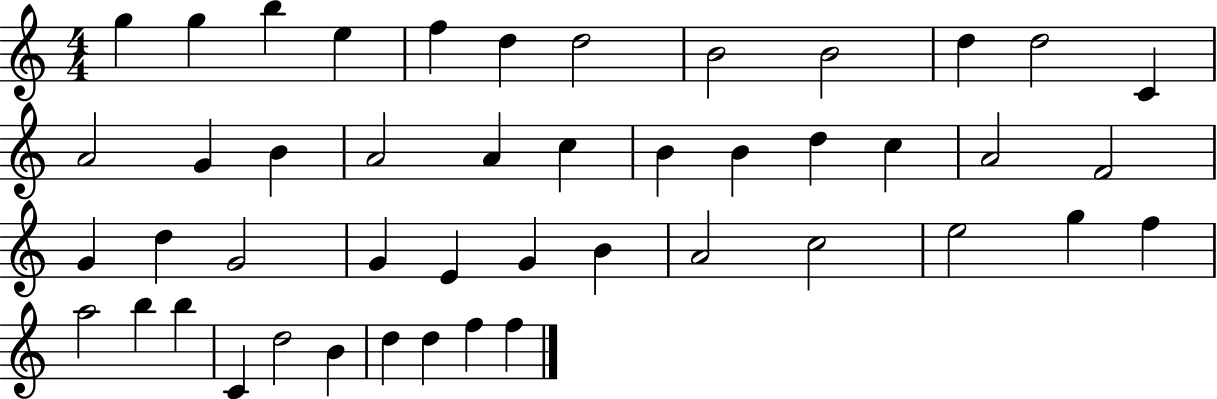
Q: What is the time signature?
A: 4/4